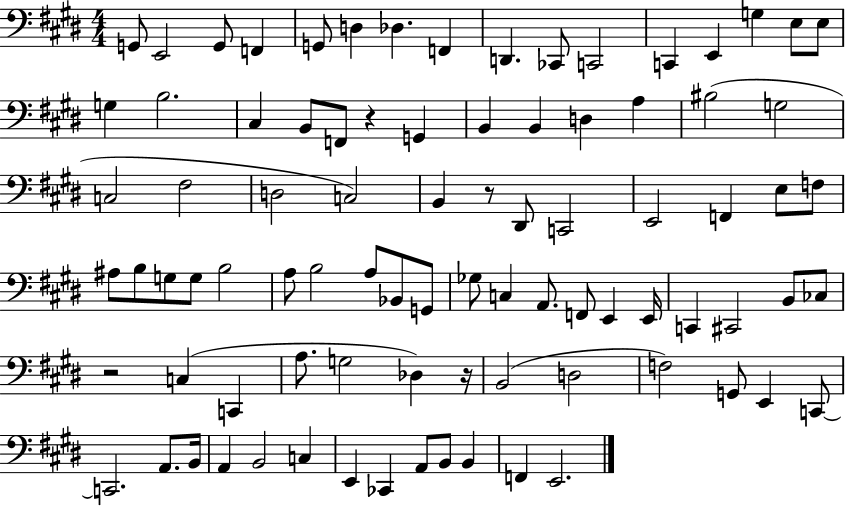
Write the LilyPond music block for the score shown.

{
  \clef bass
  \numericTimeSignature
  \time 4/4
  \key e \major
  g,8 e,2 g,8 f,4 | g,8 d4 des4. f,4 | d,4. ces,8 c,2 | c,4 e,4 g4 e8 e8 | \break g4 b2. | cis4 b,8 f,8 r4 g,4 | b,4 b,4 d4 a4 | bis2( g2 | \break c2 fis2 | d2 c2) | b,4 r8 dis,8 c,2 | e,2 f,4 e8 f8 | \break ais8 b8 g8 g8 b2 | a8 b2 a8 bes,8 g,8 | ges8 c4 a,8. f,8 e,4 e,16 | c,4 cis,2 b,8 ces8 | \break r2 c4( c,4 | a8. g2 des4) r16 | b,2( d2 | f2) g,8 e,4 c,8~ | \break c,2. a,8. b,16 | a,4 b,2 c4 | e,4 ces,4 a,8 b,8 b,4 | f,4 e,2. | \break \bar "|."
}